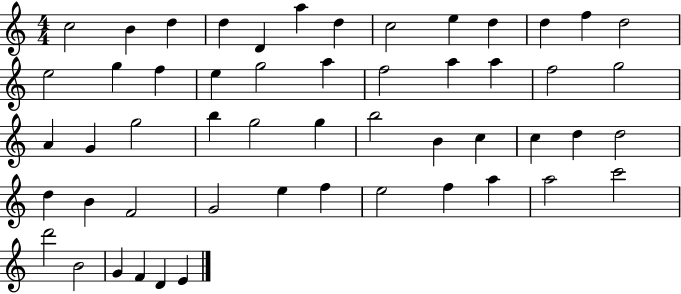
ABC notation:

X:1
T:
M:4/4
L:1/8
K:C
c4 B2 d2 | d2 D2 a2 d2 | c4 e2 d2 | d2 f2 d4 |
e4 g2 f2 | e2 g4 a2 | f4 a2 a2 | f4 g4 |
A2 G2 g4 | b2 g4 g2 | b4 B2 c2 | c2 d2 d4 |
d2 B2 F4 | G4 e2 f2 | e4 f2 a2 | a4 c'4 |
d'4 B4 | G2 F2 D2 E2 |]